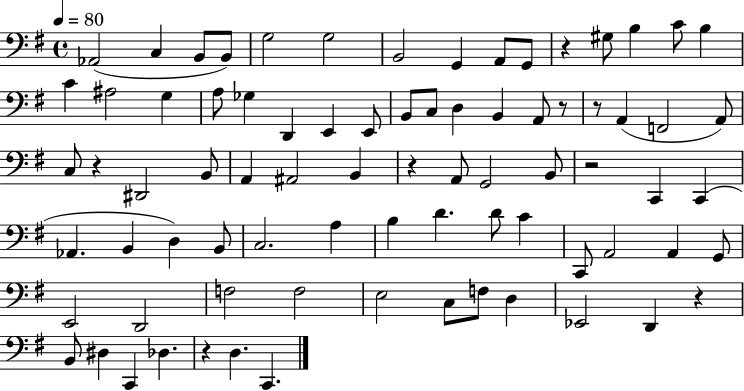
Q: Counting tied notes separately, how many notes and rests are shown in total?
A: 79